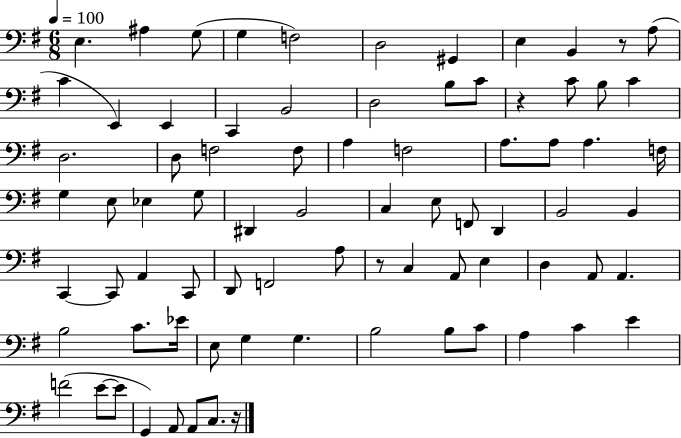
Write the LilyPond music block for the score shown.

{
  \clef bass
  \numericTimeSignature
  \time 6/8
  \key g \major
  \tempo 4 = 100
  e4. ais4 g8( | g4 f2) | d2 gis,4 | e4 b,4 r8 a8( | \break c'4 e,4) e,4 | c,4 b,2 | d2 b8 c'8 | r4 c'8 b8 c'4 | \break d2. | d8 f2 f8 | a4 f2 | a8. a8 a4. f16 | \break g4 e8 ees4 g8 | dis,4 b,2 | c4 e8 f,8 d,4 | b,2 b,4 | \break c,4~ c,8 a,4 c,8 | d,8 f,2 a8 | r8 c4 a,8 e4 | d4 a,8 a,4. | \break b2 c'8. ees'16 | e8 g4 g4. | b2 b8 c'8 | a4 c'4 e'4 | \break f'2( e'8~ e'8 | g,4) a,8 a,8 c8. r16 | \bar "|."
}